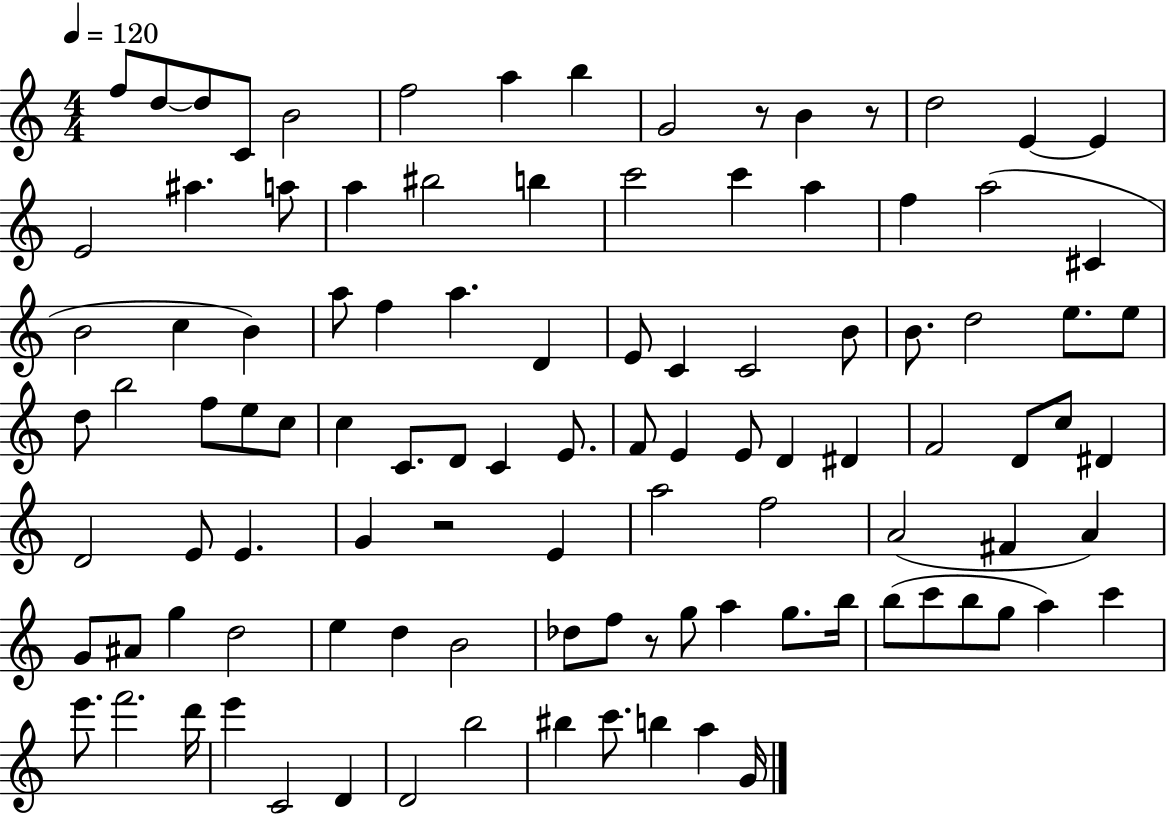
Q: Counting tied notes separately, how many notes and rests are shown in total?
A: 105